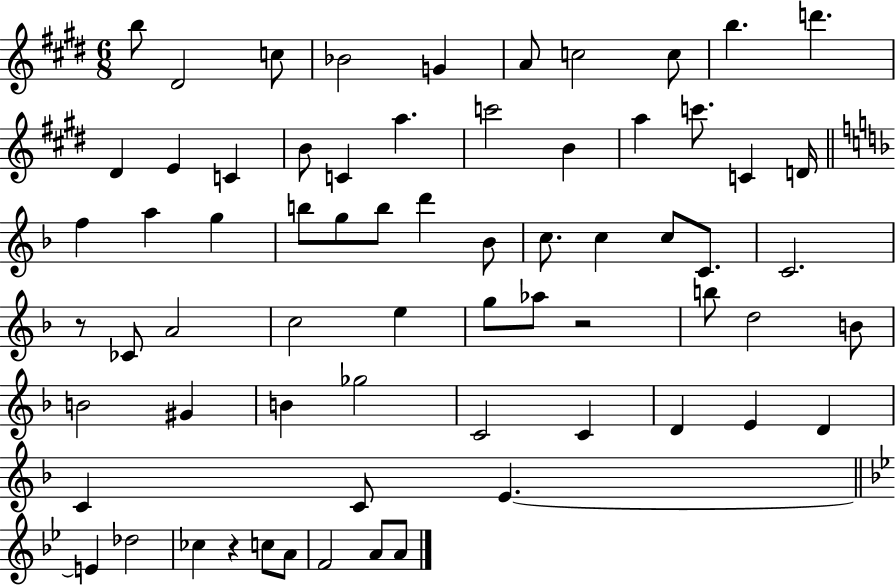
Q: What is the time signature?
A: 6/8